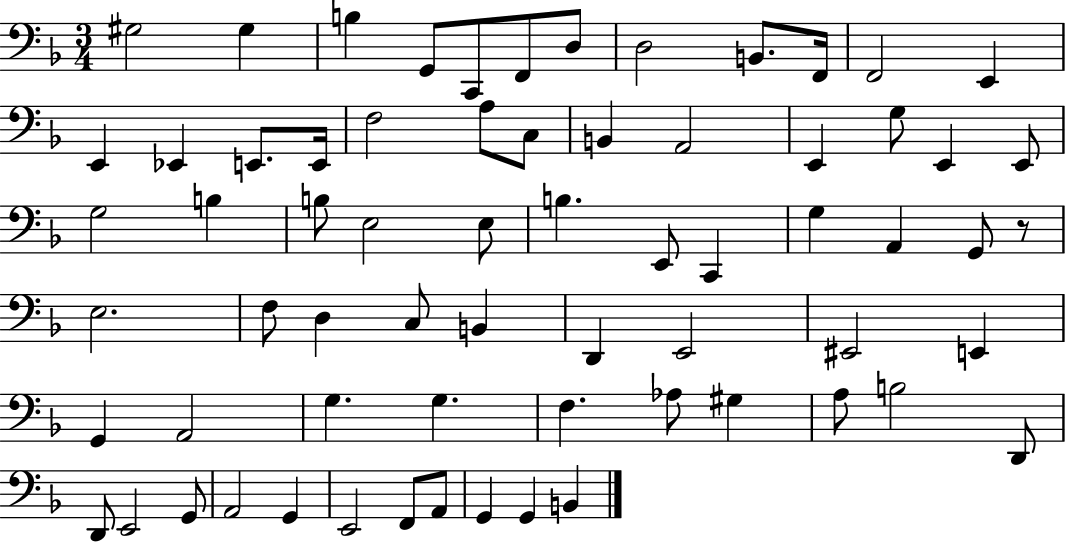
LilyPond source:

{
  \clef bass
  \numericTimeSignature
  \time 3/4
  \key f \major
  gis2 gis4 | b4 g,8 c,8 f,8 d8 | d2 b,8. f,16 | f,2 e,4 | \break e,4 ees,4 e,8. e,16 | f2 a8 c8 | b,4 a,2 | e,4 g8 e,4 e,8 | \break g2 b4 | b8 e2 e8 | b4. e,8 c,4 | g4 a,4 g,8 r8 | \break e2. | f8 d4 c8 b,4 | d,4 e,2 | eis,2 e,4 | \break g,4 a,2 | g4. g4. | f4. aes8 gis4 | a8 b2 d,8 | \break d,8 e,2 g,8 | a,2 g,4 | e,2 f,8 a,8 | g,4 g,4 b,4 | \break \bar "|."
}